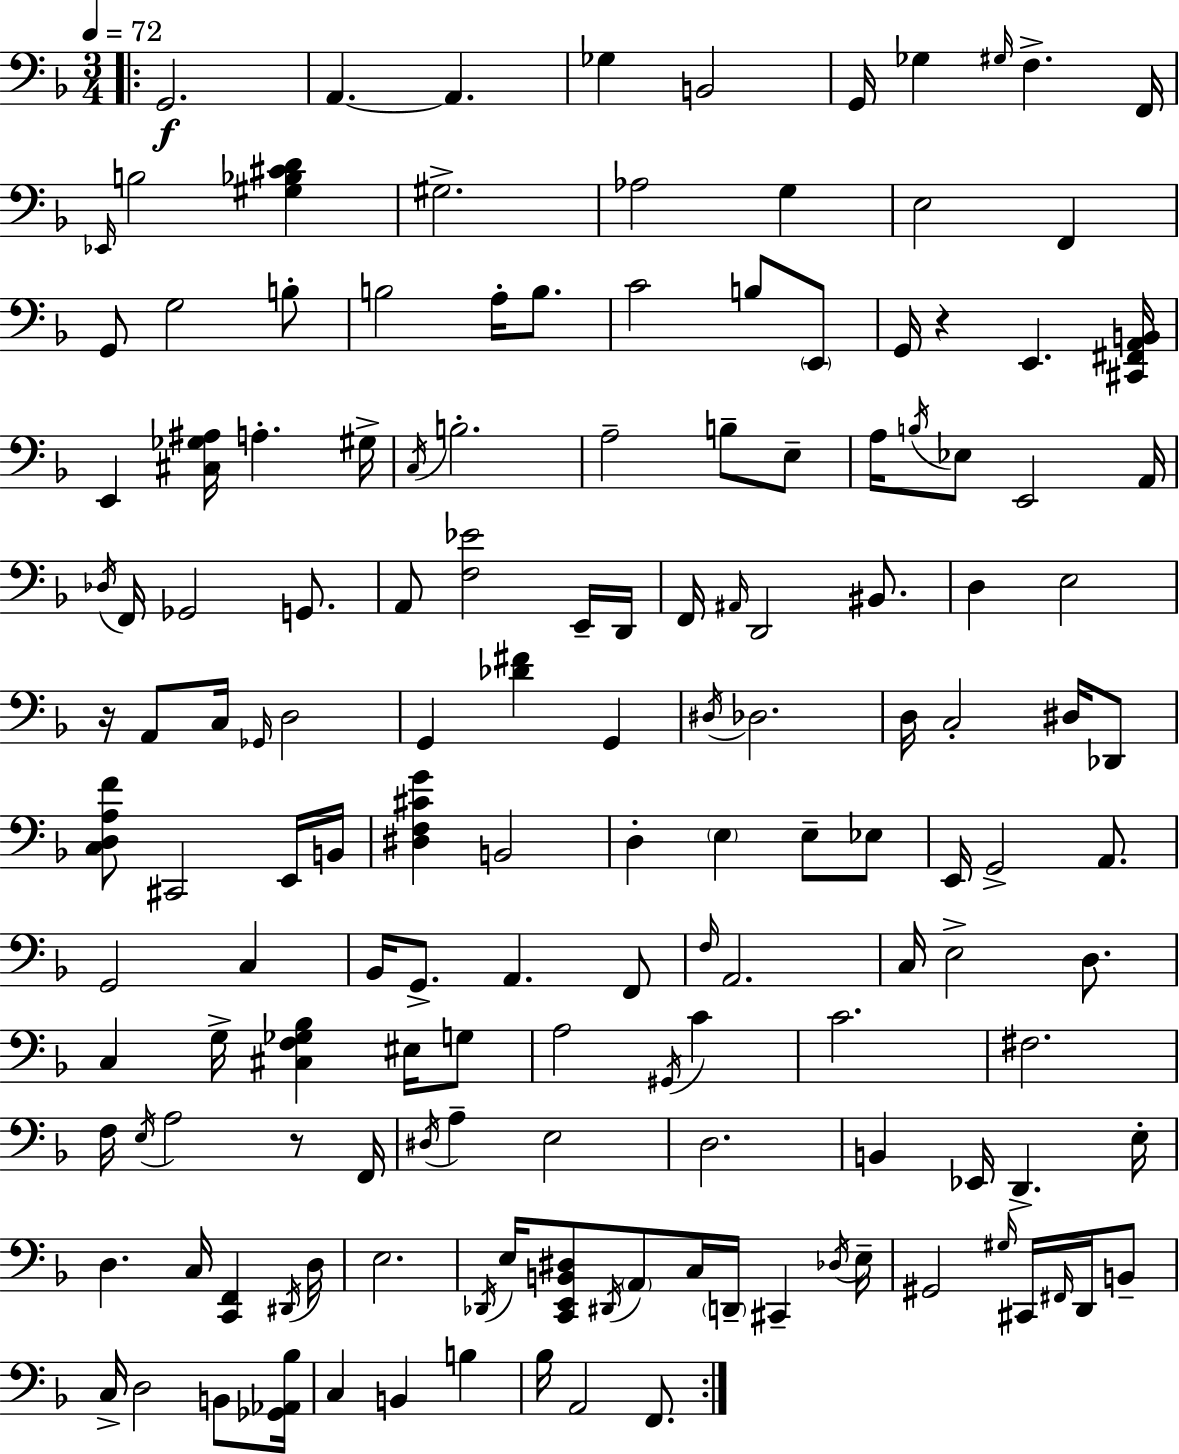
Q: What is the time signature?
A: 3/4